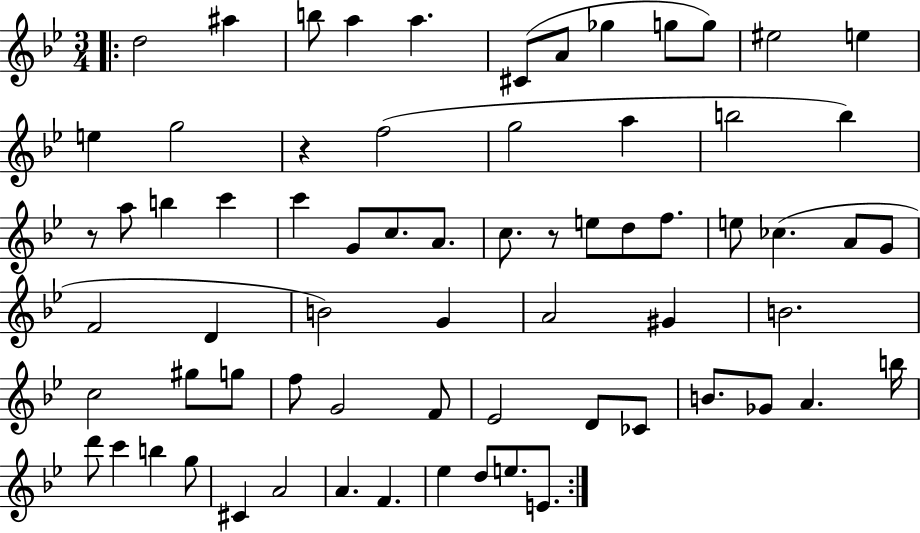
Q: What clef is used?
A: treble